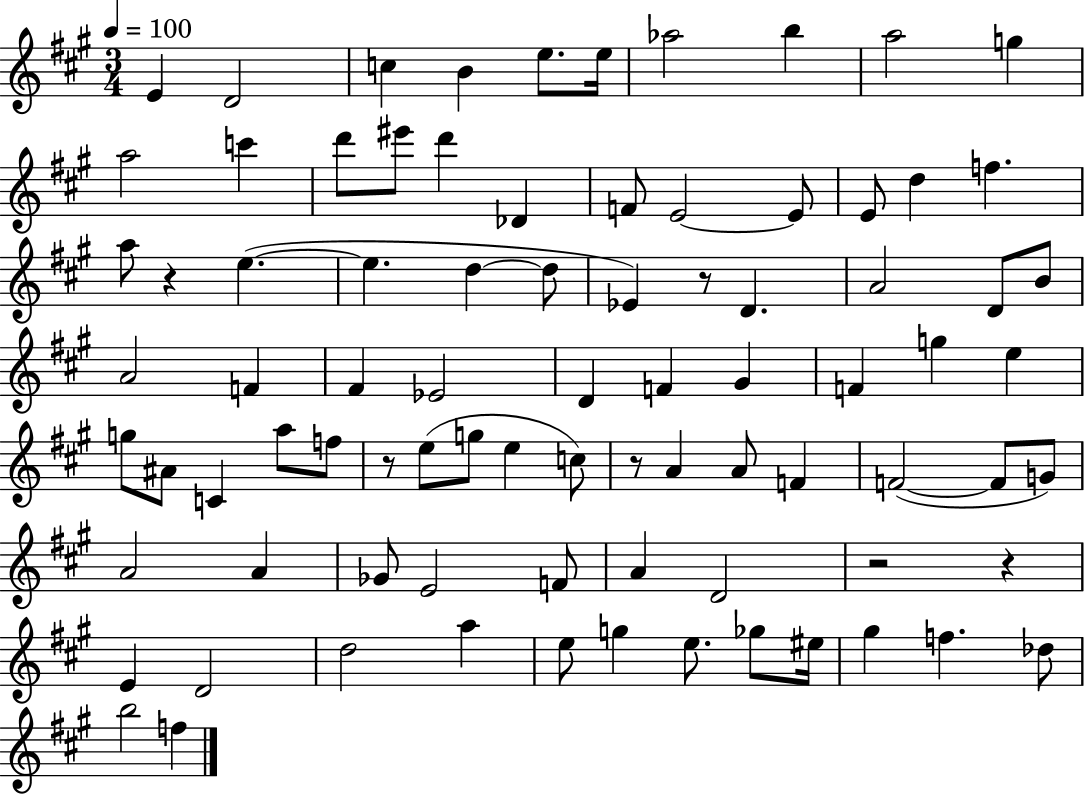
X:1
T:
M:3/4
L:1/8
Q:1/4=100
K:A
E2 D4 | =c2 B2 e3/2 e/2 | _a4 b2 | a4 =g2 |
a4 =c'2 | d' ^e' d'2 _D2 | =F E4- E | E d2 =f3 |
a z2 (e3- | e3 d2- d | _E2) z D3 | A4 D B |
A4 =F2 | F2 _E4 | D2 =F2 G2 | =F2 =g2 e2 |
=g ^A =C2 =a =f | z (e =g e2 =c) | z A2 A =F2 | (=F4- =F =G) |
A4 A2 | _G E4 =F | A2 D4 | z4 z2 |
E2 D4 | d4 a2 | e =g2 e3/2 _g ^e/2 | g2 =f3 _d |
b4 =f2 |]